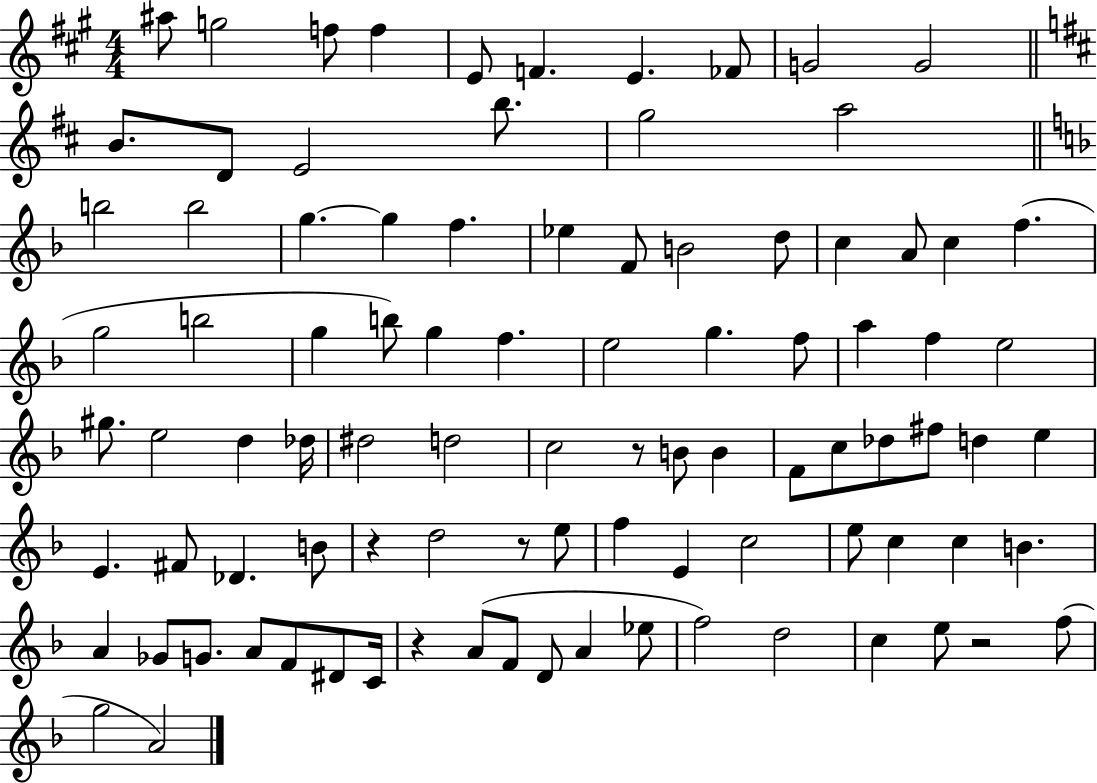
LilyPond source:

{
  \clef treble
  \numericTimeSignature
  \time 4/4
  \key a \major
  ais''8 g''2 f''8 f''4 | e'8 f'4. e'4. fes'8 | g'2 g'2 | \bar "||" \break \key d \major b'8. d'8 e'2 b''8. | g''2 a''2 | \bar "||" \break \key f \major b''2 b''2 | g''4.~ g''4 f''4. | ees''4 f'8 b'2 d''8 | c''4 a'8 c''4 f''4.( | \break g''2 b''2 | g''4 b''8) g''4 f''4. | e''2 g''4. f''8 | a''4 f''4 e''2 | \break gis''8. e''2 d''4 des''16 | dis''2 d''2 | c''2 r8 b'8 b'4 | f'8 c''8 des''8 fis''8 d''4 e''4 | \break e'4. fis'8 des'4. b'8 | r4 d''2 r8 e''8 | f''4 e'4 c''2 | e''8 c''4 c''4 b'4. | \break a'4 ges'8 g'8. a'8 f'8 dis'8 c'16 | r4 a'8( f'8 d'8 a'4 ees''8 | f''2) d''2 | c''4 e''8 r2 f''8( | \break g''2 a'2) | \bar "|."
}